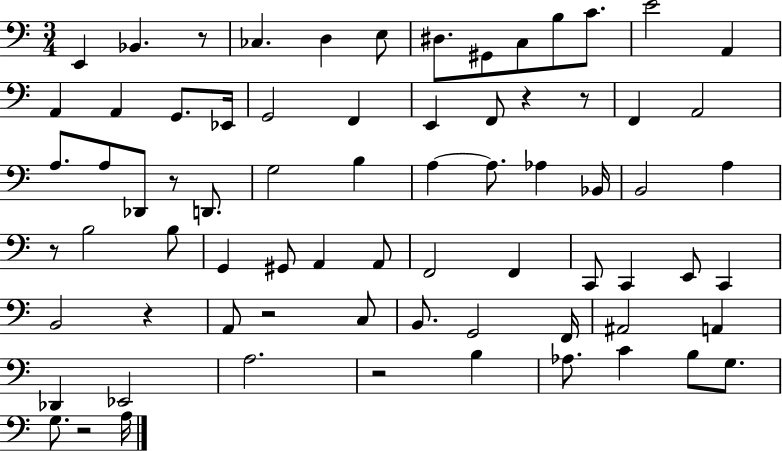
{
  \clef bass
  \numericTimeSignature
  \time 3/4
  \key c \major
  e,4 bes,4. r8 | ces4. d4 e8 | dis8. gis,8 c8 b8 c'8. | e'2 a,4 | \break a,4 a,4 g,8. ees,16 | g,2 f,4 | e,4 f,8 r4 r8 | f,4 a,2 | \break a8. a8 des,8 r8 d,8. | g2 b4 | a4~ a8. aes4 bes,16 | b,2 a4 | \break r8 b2 b8 | g,4 gis,8 a,4 a,8 | f,2 f,4 | c,8 c,4 e,8 c,4 | \break b,2 r4 | a,8 r2 c8 | b,8. g,2 f,16 | ais,2 a,4 | \break des,4 ees,2 | a2. | r2 b4 | aes8. c'4 b8 g8. | \break g8. r2 a16 | \bar "|."
}